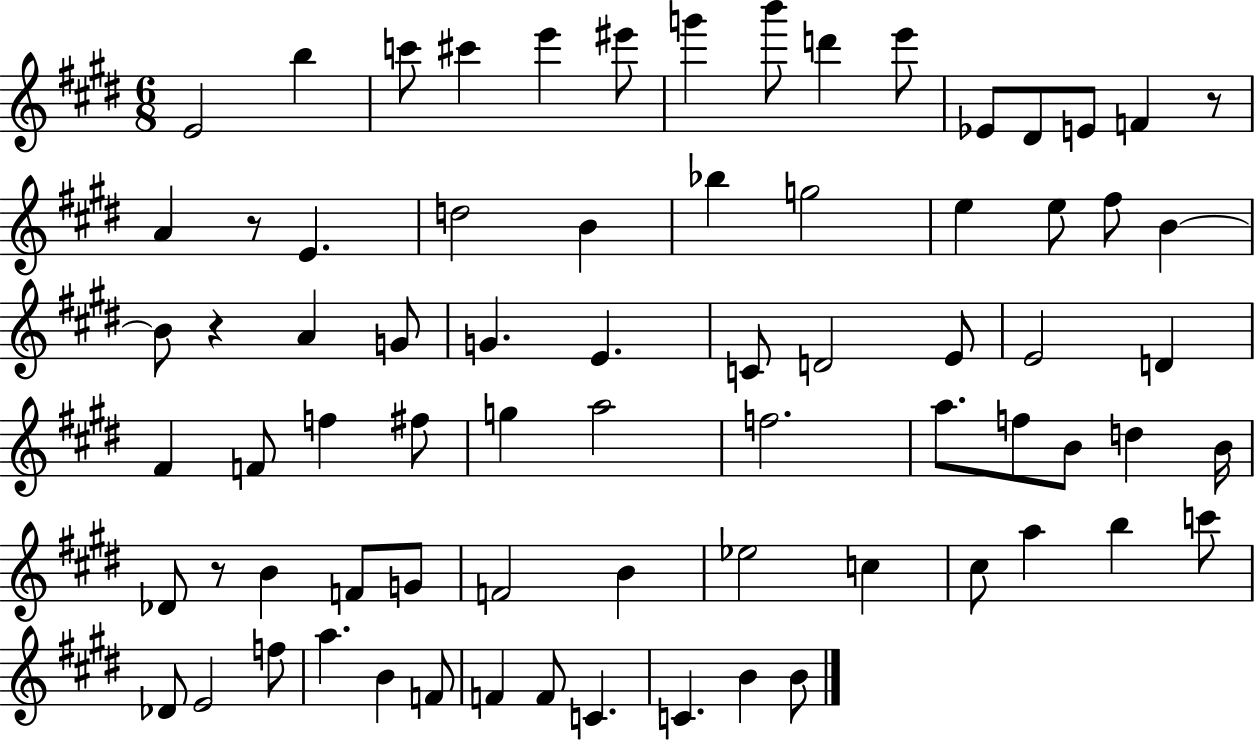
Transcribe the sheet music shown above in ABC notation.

X:1
T:
M:6/8
L:1/8
K:E
E4 b2 | =c' ^c'2 e'2 ^e' | =g'2 b' =d'2 e' | _E D =E =F2 z |
A2 z E3 | =d4 B2 | _b2 =g4 | e2 e f B2- |
B z2 A2 =G | =G3 E3 | =C =D4 E | E4 =D2 |
F2 =F =f2 ^f | =g2 a4 | =f6 | a3/2 =f B =d2 B/2 |
_D z B2 =F =G | =F4 B2 | _e4 =c2 | c a2 b2 =c' |
_D E4 =f | a3 B2 =F | =F2 =F =C3 | =C3 B2 B |]